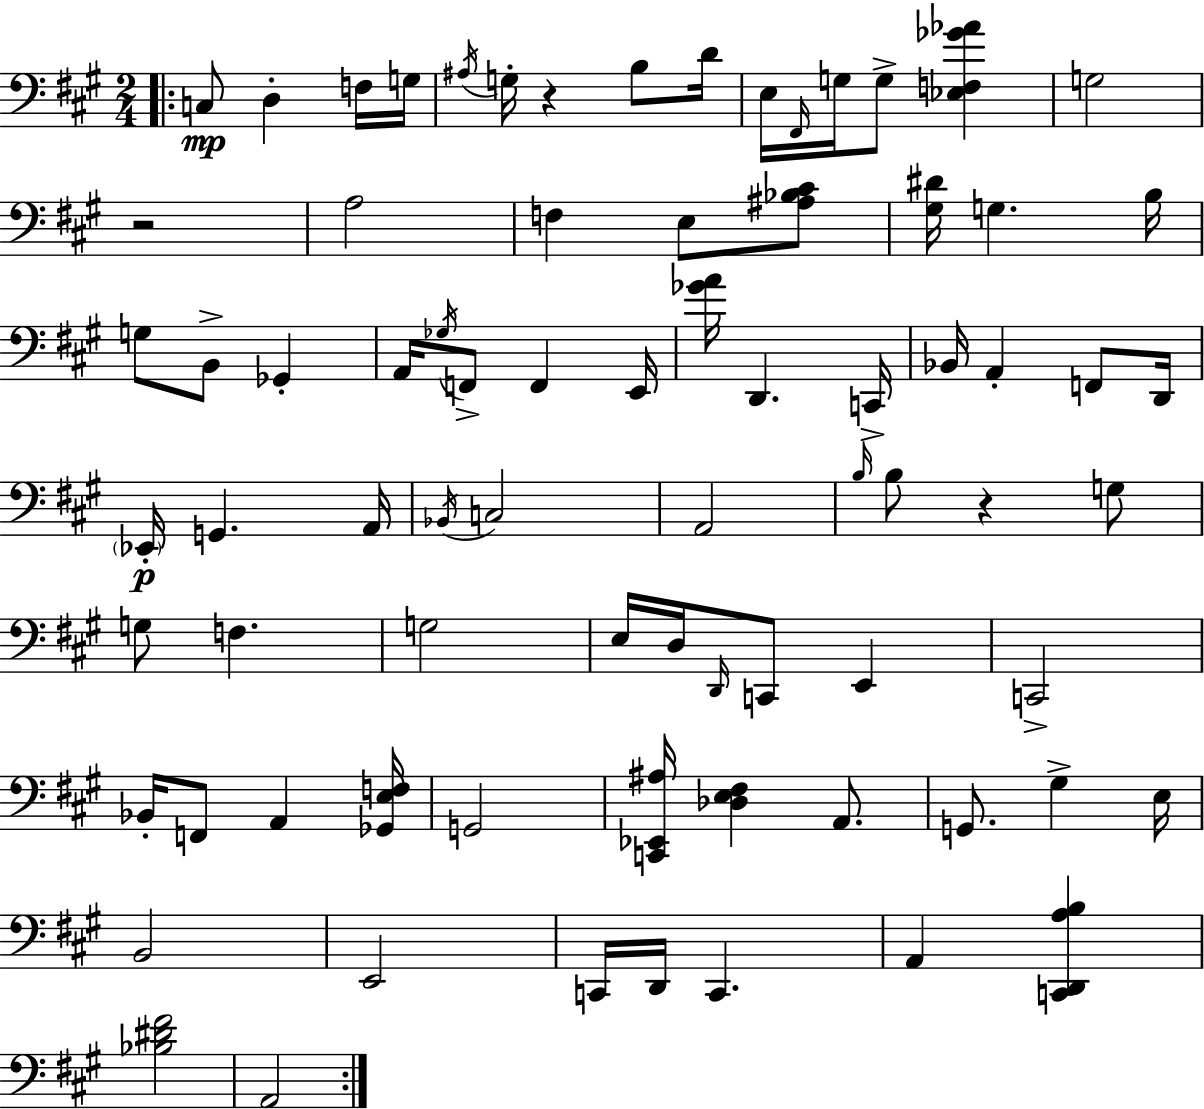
C3/e D3/q F3/s G3/s {A#3/s} G3/s R/q B3/e D4/s E3/s {F#2/s} G3/s G3/e [Eb3,F3,Gb4,Ab4]/q G3/h R/h A3/h F3/q E3/e [A#3,Bb3,C#4]/e [G#3,D#4]/s G3/q. B3/s G3/e B2/e Gb2/q A2/s {Gb3/s} F2/e F2/q E2/s [Gb4,A4]/s D2/q. C2/s Bb2/s A2/q F2/e D2/s Eb2/s G2/q. A2/s {Bb2/s} C3/h A2/h {B3/s} B3/e R/q G3/e G3/e F3/q. G3/h E3/s D3/s {D2/s} C2/e E2/q C2/h Bb2/s F2/e A2/q [Gb2,E3,F3]/s G2/h [C2,Eb2,A#3]/s [Db3,E3,F#3]/q A2/e. G2/e. G#3/q E3/s B2/h E2/h C2/s D2/s C2/q. A2/q [C2,D2,A3,B3]/q [Bb3,D#4,F#4]/h A2/h